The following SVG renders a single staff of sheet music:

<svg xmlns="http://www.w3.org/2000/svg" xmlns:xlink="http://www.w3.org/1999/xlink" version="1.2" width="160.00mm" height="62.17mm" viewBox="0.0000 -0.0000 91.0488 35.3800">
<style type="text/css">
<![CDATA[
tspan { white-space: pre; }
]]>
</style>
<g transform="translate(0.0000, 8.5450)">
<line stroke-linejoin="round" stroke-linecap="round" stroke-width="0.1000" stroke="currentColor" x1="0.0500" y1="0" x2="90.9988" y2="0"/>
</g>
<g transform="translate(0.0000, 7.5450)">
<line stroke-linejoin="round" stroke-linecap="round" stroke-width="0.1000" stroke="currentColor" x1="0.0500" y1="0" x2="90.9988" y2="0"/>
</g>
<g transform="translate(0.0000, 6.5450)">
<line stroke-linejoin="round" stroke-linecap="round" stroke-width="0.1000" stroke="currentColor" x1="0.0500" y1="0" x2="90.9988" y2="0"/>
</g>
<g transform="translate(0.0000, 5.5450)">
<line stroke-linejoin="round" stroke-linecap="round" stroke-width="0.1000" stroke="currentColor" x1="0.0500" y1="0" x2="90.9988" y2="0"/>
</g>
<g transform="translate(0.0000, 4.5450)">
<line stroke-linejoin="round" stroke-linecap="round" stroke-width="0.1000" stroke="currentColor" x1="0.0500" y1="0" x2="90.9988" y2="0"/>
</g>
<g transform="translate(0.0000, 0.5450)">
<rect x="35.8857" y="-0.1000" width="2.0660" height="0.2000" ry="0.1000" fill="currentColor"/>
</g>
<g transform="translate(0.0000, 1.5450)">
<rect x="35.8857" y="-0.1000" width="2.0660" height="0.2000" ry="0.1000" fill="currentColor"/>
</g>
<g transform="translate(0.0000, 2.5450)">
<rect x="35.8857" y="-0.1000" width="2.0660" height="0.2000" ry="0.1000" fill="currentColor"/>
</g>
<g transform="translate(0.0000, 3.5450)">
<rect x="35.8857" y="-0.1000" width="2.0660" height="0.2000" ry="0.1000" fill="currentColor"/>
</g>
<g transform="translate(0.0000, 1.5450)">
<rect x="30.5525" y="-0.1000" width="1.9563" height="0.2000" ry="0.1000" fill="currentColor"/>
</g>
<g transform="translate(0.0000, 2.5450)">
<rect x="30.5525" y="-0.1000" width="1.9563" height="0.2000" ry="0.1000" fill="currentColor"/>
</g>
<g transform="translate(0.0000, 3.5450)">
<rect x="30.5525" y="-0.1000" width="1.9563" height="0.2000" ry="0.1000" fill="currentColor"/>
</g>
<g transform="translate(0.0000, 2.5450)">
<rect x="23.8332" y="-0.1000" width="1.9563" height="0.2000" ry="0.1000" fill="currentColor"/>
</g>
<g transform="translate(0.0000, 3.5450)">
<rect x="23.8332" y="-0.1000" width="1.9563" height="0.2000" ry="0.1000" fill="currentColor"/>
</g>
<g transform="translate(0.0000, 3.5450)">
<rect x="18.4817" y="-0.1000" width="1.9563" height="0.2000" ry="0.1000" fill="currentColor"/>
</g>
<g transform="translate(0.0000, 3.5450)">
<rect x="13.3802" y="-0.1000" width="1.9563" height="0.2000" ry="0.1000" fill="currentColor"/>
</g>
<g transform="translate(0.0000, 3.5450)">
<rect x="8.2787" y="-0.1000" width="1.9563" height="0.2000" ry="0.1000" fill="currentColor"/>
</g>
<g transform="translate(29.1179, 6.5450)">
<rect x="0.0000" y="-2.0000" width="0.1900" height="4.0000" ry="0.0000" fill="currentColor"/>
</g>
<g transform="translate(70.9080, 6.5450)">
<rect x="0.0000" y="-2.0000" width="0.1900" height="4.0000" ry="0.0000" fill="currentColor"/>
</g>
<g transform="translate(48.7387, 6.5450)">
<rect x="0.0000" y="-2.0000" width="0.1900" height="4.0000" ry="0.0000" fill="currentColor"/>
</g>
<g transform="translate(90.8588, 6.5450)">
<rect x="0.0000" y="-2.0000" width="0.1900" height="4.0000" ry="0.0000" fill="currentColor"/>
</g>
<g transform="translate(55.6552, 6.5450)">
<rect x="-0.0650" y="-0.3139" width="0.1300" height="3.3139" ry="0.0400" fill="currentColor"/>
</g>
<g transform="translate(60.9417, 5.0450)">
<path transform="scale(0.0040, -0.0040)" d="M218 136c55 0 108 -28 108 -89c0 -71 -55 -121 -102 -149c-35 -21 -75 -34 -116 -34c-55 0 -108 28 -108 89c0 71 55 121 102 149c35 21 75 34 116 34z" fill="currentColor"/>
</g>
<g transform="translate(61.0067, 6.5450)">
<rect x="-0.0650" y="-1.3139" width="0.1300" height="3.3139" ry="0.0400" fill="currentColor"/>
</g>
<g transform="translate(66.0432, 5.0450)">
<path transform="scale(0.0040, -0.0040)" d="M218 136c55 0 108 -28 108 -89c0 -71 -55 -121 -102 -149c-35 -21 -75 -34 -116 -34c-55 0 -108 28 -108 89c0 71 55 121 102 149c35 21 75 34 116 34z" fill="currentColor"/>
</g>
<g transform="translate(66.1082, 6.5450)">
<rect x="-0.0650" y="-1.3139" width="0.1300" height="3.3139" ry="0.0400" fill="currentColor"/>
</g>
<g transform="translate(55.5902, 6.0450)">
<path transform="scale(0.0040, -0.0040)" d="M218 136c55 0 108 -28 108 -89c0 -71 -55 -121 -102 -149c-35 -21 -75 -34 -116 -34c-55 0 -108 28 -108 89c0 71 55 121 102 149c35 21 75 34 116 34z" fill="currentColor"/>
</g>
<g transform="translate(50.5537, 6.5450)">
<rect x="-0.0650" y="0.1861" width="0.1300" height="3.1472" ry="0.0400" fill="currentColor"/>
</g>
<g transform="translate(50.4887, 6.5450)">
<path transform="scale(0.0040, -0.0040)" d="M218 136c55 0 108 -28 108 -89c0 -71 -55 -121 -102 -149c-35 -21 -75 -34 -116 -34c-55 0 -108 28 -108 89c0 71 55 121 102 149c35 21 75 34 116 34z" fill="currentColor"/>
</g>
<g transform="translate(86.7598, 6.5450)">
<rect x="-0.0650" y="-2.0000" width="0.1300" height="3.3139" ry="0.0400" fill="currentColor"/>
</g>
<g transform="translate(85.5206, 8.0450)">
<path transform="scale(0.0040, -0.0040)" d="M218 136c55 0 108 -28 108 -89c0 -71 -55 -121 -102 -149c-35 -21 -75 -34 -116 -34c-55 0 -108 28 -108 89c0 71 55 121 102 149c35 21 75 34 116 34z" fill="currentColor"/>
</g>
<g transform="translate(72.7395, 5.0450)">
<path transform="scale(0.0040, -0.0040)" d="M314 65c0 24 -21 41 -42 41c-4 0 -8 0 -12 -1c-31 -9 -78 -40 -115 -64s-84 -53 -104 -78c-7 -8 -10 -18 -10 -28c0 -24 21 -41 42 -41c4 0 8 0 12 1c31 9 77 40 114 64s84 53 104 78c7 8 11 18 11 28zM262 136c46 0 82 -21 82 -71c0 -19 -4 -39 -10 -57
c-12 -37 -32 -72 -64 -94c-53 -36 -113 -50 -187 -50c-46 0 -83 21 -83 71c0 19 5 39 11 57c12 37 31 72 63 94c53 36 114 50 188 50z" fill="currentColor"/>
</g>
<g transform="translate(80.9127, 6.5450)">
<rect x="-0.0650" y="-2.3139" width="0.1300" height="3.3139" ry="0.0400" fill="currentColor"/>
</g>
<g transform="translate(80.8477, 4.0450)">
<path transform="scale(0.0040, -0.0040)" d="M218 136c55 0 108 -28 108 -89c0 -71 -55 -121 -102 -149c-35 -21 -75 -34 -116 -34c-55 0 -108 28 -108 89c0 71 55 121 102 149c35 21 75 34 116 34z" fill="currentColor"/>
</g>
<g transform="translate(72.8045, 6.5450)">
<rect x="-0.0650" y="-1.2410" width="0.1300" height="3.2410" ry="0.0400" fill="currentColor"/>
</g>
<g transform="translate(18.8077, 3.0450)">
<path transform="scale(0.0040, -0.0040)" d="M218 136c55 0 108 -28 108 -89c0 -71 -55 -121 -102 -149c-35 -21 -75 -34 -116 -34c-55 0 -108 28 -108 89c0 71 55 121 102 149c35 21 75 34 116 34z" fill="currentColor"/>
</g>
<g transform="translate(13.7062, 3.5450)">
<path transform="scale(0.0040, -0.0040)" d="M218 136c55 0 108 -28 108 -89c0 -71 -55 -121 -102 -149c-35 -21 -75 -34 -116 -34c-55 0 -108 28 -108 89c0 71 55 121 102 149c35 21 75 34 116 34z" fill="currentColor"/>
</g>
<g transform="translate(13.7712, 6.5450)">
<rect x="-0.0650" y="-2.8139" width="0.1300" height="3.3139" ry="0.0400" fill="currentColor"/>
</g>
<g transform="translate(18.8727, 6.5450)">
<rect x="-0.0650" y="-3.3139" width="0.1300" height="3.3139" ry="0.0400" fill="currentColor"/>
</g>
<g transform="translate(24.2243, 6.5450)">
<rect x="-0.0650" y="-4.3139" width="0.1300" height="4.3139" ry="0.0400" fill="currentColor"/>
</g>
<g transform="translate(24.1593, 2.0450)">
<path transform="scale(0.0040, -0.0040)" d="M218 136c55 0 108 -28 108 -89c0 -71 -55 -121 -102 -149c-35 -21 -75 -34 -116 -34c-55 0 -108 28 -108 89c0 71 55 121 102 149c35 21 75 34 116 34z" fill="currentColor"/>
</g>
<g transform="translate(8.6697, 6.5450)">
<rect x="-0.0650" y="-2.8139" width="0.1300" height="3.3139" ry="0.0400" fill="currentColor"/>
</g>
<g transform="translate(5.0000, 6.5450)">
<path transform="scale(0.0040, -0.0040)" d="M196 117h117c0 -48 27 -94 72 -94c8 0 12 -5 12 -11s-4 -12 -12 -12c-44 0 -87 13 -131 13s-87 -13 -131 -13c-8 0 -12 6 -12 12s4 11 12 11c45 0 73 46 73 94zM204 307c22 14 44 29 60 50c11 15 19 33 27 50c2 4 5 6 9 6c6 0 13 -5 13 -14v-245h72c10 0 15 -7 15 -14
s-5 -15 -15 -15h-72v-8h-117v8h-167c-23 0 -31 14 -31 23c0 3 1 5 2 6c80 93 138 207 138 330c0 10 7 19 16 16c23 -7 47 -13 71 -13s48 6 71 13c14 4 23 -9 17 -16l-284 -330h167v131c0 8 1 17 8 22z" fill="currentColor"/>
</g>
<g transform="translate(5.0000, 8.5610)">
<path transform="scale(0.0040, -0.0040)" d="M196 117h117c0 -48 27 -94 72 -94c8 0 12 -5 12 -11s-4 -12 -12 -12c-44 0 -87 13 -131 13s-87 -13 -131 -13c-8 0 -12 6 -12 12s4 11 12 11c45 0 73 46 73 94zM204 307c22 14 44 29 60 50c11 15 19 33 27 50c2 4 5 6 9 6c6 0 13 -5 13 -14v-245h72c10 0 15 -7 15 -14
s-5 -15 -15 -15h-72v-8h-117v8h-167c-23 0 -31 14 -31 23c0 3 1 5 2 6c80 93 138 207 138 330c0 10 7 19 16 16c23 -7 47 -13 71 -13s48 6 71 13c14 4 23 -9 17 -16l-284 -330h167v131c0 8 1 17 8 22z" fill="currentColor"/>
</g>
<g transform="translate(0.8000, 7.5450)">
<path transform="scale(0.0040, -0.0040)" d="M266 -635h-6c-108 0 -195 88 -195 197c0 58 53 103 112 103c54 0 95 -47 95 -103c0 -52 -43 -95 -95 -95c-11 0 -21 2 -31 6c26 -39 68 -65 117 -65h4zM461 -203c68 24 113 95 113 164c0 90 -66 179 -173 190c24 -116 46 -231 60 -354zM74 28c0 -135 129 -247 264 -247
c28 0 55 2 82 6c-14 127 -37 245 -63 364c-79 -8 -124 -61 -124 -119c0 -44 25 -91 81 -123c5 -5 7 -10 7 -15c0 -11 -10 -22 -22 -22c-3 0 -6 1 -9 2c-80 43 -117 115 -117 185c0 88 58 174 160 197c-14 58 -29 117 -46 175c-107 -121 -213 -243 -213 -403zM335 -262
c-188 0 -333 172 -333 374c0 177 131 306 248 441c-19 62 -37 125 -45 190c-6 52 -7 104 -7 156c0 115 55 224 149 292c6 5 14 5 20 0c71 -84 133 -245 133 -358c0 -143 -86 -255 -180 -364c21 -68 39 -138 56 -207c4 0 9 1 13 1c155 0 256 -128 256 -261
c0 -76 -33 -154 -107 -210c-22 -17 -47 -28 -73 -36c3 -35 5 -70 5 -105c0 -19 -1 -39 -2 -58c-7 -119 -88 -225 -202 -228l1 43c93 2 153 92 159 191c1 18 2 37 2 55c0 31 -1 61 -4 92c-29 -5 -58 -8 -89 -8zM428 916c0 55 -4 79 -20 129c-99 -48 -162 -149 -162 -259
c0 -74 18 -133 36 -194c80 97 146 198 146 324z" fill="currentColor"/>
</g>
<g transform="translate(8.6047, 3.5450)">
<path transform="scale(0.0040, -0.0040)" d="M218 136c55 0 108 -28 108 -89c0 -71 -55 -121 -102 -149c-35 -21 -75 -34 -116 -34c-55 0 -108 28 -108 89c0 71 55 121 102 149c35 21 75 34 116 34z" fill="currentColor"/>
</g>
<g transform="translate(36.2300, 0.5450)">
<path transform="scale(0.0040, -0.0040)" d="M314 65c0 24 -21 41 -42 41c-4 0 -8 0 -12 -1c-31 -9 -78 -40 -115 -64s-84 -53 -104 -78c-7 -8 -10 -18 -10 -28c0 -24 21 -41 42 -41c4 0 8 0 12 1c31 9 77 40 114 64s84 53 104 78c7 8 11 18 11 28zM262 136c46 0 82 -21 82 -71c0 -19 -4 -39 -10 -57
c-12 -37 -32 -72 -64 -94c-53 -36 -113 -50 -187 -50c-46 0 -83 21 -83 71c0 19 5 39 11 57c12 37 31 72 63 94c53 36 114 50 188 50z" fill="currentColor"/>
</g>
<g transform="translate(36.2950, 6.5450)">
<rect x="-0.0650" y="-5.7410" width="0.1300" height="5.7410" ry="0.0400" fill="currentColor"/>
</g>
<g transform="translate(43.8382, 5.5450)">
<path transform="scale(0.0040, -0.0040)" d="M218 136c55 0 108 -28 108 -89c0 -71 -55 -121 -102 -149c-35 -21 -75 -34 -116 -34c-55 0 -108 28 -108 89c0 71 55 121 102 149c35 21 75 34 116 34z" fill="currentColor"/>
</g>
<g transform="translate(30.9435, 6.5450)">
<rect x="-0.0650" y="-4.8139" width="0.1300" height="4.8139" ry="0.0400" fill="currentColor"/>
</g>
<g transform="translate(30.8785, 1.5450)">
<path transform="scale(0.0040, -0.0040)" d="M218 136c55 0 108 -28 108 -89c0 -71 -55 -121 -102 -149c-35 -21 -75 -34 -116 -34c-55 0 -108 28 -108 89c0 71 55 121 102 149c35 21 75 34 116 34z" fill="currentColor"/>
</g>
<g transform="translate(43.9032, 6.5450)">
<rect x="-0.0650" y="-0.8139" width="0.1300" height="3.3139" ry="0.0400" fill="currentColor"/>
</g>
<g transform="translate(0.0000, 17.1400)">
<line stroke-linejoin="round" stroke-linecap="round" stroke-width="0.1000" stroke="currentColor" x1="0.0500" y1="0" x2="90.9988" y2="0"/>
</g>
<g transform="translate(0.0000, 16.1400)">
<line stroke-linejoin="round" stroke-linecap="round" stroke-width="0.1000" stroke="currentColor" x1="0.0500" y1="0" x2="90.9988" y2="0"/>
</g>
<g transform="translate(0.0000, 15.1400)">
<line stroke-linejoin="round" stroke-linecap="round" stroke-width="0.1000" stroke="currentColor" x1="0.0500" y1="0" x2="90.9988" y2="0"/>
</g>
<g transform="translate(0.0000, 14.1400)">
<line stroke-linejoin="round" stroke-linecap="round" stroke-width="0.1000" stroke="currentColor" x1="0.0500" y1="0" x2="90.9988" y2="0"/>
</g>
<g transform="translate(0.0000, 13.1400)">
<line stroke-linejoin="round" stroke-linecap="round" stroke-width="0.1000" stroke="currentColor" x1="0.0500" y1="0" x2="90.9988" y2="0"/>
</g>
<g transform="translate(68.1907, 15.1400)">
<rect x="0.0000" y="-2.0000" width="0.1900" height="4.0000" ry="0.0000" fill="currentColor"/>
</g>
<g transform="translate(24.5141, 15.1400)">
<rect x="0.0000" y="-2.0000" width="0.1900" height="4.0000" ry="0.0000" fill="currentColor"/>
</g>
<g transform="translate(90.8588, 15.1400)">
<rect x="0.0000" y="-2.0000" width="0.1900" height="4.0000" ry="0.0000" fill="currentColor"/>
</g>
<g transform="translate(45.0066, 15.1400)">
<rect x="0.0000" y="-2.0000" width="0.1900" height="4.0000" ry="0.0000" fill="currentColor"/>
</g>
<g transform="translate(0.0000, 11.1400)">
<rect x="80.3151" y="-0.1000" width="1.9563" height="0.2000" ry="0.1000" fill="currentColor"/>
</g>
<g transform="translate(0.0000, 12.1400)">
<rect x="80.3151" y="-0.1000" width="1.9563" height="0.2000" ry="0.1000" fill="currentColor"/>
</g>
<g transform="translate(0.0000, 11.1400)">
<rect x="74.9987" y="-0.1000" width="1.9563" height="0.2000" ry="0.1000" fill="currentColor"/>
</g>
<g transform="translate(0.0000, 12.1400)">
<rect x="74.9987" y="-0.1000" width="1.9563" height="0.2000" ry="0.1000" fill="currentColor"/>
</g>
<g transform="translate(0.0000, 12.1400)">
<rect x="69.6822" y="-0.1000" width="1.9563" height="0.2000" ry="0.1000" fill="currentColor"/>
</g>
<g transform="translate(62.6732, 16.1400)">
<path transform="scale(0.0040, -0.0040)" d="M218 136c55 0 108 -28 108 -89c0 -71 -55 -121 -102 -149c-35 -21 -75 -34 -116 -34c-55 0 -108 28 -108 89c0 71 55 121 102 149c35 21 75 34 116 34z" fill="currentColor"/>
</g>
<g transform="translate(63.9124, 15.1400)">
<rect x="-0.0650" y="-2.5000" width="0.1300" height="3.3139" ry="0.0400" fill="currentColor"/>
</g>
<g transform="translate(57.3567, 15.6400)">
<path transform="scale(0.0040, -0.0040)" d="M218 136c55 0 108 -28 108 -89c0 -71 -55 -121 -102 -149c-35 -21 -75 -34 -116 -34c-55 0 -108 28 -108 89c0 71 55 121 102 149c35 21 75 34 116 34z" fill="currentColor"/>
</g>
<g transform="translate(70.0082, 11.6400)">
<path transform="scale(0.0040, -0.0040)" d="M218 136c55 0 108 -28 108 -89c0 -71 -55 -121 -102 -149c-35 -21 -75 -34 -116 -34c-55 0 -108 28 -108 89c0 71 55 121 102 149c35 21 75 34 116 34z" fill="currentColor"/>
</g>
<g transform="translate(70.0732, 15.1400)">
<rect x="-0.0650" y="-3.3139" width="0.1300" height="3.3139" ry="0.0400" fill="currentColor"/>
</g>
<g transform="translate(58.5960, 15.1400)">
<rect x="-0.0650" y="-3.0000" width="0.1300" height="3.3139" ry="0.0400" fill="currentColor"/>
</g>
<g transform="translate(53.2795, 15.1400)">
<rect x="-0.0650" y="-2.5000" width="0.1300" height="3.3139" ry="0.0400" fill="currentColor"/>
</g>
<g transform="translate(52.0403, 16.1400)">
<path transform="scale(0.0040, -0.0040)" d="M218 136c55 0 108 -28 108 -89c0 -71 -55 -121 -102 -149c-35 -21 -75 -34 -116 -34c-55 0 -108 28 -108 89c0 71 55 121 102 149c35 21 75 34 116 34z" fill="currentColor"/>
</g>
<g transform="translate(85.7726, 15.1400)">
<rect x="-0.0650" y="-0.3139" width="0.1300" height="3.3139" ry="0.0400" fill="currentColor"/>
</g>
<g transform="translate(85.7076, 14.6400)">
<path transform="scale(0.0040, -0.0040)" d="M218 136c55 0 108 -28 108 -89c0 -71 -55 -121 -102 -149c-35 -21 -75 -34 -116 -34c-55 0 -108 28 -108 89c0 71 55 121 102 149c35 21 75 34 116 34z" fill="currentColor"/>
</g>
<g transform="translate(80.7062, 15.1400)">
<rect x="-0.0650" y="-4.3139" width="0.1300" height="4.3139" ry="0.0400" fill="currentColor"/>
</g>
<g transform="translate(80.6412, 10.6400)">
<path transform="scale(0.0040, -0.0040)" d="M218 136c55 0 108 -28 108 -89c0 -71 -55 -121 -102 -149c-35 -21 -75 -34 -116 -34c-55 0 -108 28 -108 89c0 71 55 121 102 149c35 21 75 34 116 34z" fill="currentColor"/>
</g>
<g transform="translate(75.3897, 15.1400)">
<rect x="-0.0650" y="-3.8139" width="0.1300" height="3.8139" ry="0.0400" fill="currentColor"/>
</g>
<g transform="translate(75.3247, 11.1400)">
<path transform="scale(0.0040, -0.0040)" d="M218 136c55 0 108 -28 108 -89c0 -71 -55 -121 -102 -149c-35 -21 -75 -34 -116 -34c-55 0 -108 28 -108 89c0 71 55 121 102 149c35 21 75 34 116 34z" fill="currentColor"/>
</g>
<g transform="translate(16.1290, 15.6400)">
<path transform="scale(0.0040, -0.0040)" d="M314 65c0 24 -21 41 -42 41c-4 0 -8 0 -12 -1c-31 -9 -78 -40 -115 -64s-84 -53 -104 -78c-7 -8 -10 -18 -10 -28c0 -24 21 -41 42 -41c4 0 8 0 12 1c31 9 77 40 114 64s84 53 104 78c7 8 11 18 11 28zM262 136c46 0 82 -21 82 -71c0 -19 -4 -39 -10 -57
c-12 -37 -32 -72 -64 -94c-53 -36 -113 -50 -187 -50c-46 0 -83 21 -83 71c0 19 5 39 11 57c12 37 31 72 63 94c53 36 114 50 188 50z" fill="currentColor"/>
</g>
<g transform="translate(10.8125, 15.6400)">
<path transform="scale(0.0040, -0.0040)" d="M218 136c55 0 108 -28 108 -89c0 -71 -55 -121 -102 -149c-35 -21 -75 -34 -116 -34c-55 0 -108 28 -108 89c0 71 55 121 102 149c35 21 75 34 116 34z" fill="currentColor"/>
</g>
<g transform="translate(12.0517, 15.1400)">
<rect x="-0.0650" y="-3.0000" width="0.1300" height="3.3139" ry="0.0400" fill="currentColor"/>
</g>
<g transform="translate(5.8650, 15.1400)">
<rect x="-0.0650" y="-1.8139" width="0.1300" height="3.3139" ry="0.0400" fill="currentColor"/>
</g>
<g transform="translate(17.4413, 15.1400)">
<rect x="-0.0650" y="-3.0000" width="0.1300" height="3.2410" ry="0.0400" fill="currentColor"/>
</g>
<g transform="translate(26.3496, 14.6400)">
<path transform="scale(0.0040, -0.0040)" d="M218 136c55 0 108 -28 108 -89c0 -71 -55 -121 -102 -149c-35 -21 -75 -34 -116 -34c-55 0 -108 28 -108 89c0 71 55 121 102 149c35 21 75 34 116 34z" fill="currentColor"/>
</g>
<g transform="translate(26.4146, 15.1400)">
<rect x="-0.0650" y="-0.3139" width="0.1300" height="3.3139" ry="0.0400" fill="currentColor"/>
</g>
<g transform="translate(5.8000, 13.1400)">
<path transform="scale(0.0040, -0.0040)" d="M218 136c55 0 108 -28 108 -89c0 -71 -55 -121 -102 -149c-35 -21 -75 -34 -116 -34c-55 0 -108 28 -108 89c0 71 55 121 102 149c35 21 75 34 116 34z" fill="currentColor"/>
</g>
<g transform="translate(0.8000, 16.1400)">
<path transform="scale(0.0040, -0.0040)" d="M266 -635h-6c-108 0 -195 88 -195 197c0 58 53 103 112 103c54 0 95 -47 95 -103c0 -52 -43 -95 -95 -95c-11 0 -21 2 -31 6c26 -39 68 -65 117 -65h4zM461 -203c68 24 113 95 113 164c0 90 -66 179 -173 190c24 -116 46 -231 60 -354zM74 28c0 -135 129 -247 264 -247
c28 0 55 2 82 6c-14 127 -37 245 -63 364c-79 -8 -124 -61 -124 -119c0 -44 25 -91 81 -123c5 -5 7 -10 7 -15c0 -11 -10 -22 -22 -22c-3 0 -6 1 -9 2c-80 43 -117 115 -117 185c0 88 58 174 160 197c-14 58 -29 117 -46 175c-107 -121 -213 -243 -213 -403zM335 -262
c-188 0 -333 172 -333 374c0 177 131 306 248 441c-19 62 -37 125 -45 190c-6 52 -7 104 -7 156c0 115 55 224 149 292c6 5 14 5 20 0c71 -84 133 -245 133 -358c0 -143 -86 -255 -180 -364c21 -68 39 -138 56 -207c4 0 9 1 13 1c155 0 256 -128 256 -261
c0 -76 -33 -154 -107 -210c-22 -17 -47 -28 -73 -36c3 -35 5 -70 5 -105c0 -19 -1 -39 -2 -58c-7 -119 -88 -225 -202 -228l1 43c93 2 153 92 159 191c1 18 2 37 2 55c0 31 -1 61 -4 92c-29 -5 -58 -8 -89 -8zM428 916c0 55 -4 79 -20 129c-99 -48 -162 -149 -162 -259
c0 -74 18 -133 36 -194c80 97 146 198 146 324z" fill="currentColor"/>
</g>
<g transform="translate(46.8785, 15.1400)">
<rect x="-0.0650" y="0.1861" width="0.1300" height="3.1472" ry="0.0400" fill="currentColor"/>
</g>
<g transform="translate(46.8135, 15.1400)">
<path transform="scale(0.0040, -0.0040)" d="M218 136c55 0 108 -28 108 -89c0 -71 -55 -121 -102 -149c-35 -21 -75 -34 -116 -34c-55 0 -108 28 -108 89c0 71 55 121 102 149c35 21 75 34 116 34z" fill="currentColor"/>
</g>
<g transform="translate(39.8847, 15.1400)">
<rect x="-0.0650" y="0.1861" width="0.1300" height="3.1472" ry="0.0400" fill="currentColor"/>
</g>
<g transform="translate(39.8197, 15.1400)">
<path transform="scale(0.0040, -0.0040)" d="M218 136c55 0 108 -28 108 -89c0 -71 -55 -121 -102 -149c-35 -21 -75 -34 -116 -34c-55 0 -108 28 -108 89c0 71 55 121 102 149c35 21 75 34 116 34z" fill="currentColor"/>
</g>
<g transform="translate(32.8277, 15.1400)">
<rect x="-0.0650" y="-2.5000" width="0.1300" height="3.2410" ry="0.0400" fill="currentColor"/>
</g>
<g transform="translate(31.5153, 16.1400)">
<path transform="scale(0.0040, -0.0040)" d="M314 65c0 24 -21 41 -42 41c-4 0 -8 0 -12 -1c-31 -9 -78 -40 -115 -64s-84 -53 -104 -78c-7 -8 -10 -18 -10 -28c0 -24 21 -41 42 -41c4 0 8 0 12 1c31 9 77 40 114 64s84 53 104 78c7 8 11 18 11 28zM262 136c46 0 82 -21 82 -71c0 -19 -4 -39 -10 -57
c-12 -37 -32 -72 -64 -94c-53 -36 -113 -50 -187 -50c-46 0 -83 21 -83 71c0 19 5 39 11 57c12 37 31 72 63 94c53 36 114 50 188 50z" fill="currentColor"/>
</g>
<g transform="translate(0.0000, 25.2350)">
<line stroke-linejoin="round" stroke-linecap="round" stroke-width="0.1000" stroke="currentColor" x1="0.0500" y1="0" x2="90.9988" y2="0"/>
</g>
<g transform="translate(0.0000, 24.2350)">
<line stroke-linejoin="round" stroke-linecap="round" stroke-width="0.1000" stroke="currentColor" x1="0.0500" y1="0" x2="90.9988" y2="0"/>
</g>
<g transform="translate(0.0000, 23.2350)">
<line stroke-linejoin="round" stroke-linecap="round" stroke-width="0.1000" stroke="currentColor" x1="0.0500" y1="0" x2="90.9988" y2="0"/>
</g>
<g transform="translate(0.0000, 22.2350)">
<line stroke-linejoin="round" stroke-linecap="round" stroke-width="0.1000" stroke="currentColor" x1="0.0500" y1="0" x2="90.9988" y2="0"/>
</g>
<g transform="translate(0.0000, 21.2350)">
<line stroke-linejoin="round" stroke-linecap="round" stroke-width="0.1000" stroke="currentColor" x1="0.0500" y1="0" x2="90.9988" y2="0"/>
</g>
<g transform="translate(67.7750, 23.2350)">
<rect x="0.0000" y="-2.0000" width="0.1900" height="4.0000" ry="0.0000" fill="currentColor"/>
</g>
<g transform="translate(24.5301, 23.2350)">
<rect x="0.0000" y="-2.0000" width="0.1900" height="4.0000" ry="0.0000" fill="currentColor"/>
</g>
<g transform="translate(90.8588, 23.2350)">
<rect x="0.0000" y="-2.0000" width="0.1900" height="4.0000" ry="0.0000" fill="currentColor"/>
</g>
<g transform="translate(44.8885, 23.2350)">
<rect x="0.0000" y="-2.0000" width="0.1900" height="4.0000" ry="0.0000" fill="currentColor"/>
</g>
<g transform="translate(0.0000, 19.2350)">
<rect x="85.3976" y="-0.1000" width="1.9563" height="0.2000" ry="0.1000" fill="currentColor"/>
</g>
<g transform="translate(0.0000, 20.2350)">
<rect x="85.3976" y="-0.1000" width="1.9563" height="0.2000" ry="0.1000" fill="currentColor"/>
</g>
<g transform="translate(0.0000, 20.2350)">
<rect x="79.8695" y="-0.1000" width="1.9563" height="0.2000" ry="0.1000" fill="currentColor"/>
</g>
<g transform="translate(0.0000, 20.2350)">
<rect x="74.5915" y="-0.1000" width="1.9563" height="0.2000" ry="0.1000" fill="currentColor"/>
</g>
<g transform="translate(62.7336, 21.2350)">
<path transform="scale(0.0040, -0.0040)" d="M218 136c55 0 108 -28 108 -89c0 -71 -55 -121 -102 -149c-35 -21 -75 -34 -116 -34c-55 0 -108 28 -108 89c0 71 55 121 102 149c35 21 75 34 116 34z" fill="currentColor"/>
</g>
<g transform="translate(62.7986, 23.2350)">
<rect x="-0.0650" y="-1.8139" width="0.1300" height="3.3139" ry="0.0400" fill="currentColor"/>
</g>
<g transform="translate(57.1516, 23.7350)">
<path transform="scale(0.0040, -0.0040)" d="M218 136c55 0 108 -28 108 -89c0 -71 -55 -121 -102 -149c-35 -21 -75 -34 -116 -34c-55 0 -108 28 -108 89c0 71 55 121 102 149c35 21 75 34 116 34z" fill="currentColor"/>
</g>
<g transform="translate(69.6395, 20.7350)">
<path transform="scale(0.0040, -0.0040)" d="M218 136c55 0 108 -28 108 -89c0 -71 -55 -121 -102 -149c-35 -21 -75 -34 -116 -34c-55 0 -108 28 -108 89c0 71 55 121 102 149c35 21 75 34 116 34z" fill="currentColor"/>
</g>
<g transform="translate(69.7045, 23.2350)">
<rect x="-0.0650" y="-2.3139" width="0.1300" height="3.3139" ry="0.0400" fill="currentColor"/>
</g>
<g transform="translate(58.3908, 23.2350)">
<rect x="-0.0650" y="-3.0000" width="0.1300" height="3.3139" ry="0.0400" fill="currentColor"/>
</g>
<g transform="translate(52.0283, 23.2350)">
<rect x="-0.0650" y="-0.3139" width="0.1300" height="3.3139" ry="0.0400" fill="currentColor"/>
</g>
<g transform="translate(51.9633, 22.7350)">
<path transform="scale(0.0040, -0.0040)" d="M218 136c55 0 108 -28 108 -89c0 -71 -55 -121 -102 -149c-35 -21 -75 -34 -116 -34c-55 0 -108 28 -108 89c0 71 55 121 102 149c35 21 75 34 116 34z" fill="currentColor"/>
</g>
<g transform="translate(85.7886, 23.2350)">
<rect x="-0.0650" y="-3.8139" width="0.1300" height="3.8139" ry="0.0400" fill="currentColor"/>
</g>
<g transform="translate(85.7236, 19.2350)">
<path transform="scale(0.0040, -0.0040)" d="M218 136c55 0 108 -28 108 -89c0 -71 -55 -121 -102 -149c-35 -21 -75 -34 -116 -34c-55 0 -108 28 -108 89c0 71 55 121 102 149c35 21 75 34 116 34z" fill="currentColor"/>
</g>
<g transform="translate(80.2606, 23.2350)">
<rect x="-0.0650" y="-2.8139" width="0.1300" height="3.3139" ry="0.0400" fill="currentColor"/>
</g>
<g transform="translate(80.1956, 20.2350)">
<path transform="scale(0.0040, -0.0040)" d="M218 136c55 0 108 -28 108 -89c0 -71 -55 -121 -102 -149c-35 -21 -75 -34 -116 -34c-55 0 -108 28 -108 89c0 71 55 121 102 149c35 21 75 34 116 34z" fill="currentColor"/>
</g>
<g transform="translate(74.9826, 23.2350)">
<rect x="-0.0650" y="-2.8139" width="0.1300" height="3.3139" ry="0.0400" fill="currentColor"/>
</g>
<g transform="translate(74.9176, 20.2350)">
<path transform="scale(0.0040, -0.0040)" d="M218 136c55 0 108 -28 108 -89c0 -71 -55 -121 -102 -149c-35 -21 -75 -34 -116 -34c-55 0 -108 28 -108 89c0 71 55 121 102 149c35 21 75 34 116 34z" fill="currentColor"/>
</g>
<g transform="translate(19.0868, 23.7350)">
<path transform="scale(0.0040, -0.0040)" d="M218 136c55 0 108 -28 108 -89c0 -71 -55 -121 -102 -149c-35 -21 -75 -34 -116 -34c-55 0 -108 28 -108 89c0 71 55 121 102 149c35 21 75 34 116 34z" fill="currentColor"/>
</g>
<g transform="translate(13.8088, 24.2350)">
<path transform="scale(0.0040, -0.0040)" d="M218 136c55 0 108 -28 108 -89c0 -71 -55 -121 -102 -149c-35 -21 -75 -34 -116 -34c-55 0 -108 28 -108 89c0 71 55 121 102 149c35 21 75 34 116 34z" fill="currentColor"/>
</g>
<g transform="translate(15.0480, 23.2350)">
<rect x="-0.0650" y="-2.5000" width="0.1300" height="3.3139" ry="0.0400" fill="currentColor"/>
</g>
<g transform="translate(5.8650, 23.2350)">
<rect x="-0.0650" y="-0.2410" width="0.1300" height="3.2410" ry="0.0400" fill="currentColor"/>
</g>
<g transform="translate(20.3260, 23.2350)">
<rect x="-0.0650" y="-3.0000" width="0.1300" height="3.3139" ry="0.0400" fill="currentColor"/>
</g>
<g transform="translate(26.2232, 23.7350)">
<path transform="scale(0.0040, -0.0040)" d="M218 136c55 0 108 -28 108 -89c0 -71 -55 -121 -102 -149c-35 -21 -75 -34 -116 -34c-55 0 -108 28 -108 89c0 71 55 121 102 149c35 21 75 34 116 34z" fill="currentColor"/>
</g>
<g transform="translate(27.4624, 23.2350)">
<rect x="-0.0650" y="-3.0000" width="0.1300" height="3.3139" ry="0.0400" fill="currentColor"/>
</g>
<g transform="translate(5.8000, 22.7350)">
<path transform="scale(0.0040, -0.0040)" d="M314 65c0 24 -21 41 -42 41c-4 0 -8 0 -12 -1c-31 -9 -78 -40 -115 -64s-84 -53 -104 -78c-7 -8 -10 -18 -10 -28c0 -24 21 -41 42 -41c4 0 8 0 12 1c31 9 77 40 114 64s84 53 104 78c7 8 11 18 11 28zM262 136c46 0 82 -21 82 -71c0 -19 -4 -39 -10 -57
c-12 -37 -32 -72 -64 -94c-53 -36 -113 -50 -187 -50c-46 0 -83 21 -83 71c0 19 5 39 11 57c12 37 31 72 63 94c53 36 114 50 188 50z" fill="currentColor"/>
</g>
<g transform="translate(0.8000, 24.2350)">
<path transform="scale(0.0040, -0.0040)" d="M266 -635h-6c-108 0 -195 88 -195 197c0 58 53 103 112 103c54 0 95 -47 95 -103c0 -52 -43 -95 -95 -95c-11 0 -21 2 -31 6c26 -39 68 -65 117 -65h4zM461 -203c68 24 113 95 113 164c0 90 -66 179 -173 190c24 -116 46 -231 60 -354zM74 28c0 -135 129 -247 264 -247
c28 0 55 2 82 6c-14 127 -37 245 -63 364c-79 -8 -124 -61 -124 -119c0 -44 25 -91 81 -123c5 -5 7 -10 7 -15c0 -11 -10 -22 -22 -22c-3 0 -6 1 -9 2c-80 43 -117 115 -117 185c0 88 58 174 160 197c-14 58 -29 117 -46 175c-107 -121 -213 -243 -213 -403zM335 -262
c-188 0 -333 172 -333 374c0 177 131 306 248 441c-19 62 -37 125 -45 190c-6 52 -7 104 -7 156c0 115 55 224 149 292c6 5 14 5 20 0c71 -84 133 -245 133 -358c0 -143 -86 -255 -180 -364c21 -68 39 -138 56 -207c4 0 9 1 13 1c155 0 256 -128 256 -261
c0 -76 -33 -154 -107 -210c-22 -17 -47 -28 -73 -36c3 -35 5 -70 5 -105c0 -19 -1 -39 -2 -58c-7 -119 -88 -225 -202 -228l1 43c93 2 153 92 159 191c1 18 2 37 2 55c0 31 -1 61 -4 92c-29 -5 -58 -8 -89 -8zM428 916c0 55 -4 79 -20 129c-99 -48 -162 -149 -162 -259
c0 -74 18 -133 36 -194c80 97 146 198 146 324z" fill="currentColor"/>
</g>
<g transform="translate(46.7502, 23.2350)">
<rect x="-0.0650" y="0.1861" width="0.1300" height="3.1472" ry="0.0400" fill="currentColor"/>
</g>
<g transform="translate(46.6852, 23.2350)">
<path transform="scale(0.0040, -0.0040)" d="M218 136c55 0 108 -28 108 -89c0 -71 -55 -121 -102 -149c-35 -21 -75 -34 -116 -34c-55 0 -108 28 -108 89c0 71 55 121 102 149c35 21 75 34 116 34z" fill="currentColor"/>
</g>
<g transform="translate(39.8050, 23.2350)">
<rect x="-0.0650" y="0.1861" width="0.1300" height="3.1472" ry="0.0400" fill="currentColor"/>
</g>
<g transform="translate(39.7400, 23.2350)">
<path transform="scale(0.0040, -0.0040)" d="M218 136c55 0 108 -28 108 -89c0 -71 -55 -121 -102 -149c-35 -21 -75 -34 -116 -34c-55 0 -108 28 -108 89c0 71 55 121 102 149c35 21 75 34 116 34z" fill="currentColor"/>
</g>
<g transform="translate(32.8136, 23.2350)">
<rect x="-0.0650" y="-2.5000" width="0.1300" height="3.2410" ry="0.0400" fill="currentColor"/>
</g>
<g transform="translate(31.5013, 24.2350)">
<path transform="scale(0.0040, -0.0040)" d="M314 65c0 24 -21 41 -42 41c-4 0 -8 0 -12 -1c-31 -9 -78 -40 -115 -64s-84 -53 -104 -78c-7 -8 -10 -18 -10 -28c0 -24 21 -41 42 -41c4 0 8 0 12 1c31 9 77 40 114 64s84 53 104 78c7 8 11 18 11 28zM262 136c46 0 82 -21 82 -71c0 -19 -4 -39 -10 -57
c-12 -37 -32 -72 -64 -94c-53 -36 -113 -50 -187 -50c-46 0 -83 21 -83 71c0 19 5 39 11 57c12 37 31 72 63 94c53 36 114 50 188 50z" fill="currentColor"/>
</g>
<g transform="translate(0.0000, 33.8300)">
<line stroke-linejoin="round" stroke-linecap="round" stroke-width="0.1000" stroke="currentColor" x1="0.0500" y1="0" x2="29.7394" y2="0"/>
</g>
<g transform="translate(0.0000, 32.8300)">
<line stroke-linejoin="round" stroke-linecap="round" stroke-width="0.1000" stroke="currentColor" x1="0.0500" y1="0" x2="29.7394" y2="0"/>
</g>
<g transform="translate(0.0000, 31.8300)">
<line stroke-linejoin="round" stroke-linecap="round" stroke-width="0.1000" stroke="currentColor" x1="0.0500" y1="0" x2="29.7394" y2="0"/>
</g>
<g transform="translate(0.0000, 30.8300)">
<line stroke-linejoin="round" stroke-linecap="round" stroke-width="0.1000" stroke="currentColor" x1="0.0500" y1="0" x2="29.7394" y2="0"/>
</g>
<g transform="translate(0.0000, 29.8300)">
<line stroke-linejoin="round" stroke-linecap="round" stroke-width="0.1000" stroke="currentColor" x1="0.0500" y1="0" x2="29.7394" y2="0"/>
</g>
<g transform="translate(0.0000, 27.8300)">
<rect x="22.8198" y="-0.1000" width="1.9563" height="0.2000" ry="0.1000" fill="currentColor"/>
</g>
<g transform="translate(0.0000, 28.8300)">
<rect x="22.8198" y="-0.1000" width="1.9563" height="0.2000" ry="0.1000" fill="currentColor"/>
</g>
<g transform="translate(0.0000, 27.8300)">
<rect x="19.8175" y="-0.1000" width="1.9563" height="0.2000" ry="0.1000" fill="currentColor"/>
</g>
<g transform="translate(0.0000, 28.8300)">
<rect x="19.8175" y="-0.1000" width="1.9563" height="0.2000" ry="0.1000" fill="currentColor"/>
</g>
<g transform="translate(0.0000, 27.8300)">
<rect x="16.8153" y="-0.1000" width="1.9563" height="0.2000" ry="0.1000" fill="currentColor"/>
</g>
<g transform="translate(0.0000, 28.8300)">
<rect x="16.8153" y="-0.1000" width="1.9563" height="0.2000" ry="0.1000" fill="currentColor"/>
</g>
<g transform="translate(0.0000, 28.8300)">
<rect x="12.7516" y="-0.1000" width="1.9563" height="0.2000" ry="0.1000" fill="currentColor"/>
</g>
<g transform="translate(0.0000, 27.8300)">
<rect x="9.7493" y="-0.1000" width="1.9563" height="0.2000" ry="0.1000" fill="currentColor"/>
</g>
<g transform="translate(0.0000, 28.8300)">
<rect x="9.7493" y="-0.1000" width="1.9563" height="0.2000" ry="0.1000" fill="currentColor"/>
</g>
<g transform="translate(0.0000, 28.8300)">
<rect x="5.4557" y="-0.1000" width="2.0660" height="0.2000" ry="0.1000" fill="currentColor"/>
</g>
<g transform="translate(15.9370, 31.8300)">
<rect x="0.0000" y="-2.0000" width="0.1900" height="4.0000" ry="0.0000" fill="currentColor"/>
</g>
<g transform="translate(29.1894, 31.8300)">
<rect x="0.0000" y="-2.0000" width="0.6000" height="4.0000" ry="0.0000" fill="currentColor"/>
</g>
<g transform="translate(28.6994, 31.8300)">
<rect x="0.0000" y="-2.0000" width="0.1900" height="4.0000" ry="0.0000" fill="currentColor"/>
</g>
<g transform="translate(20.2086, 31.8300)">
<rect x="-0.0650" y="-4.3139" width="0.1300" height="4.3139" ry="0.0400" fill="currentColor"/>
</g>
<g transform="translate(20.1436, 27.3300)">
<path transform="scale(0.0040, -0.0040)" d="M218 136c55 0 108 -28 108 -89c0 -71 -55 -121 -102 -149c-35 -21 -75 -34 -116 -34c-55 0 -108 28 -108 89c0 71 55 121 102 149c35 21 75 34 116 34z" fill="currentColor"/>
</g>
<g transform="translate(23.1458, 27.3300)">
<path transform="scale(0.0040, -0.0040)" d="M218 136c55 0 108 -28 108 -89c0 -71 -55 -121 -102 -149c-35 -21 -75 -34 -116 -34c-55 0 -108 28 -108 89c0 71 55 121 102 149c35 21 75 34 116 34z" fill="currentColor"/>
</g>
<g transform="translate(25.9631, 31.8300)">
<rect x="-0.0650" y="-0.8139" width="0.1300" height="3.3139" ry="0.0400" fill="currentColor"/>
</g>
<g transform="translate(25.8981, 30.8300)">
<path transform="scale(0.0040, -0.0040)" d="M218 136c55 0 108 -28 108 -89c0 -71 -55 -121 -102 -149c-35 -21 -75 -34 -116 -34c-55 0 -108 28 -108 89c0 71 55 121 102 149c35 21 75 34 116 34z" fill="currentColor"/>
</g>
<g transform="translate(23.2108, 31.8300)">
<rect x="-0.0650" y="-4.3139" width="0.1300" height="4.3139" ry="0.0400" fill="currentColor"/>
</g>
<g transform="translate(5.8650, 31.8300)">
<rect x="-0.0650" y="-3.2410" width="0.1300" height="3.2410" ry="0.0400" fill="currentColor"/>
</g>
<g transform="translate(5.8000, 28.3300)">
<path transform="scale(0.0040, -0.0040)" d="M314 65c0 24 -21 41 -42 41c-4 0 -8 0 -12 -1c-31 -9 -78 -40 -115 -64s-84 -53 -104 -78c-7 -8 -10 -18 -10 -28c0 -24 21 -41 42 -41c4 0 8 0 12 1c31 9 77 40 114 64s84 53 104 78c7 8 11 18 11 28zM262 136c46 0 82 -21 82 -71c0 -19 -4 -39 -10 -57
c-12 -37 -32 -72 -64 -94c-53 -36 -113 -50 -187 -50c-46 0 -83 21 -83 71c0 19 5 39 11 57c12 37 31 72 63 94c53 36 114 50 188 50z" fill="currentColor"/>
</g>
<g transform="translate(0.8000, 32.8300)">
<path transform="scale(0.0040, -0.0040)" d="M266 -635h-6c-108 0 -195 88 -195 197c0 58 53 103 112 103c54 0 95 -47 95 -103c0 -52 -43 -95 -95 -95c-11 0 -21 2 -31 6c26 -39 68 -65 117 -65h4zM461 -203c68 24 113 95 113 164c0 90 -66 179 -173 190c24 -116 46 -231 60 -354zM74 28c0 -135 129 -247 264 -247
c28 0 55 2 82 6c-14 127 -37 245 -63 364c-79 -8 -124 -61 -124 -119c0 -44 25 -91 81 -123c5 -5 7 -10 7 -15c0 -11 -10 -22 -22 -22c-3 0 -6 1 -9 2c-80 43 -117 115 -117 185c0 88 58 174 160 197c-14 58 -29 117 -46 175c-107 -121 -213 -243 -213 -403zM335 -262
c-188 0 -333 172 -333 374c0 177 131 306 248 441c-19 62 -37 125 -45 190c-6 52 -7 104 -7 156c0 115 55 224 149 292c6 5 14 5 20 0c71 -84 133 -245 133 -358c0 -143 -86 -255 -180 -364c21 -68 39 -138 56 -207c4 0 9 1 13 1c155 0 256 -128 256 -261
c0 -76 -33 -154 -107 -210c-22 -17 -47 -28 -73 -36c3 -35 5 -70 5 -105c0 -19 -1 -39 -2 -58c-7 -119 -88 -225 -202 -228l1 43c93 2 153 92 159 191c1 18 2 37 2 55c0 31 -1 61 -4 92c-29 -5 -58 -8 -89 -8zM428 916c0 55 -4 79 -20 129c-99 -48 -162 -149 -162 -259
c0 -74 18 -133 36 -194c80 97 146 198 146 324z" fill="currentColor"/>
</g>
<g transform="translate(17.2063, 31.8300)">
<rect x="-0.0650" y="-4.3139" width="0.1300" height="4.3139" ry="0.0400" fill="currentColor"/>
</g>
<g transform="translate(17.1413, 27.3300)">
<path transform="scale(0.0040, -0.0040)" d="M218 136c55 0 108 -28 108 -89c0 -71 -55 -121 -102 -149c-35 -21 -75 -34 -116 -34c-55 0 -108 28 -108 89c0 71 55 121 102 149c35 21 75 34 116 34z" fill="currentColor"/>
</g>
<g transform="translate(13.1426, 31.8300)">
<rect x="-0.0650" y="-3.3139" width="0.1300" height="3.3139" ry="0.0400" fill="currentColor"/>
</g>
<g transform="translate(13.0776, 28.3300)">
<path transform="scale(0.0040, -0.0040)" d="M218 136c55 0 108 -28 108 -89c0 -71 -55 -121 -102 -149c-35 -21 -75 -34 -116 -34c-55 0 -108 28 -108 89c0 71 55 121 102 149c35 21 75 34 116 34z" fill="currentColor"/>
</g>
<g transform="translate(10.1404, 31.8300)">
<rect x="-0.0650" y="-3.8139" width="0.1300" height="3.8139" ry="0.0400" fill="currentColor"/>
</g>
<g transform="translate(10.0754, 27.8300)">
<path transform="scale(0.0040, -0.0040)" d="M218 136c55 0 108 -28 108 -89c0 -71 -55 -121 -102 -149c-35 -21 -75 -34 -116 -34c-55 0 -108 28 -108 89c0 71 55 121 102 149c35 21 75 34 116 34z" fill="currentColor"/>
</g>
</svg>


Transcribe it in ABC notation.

X:1
T:
M:4/4
L:1/8
K:C
a2 a2 b2 d'2 | e'2 g'4 d2 | B2 c2 e2 e2 | e4 g2 F2 |
f2 A2 A4 | c2 G4 B2 | B2 G2 A2 G2 | b2 c'2 d'2 c2 |
c4 G2 A2 | A2 G4 B2 | B2 c2 A2 f2 | g2 a2 a2 c'2 |
b4 c'2 b2 | d'2 d'2 d'2 d2 |]